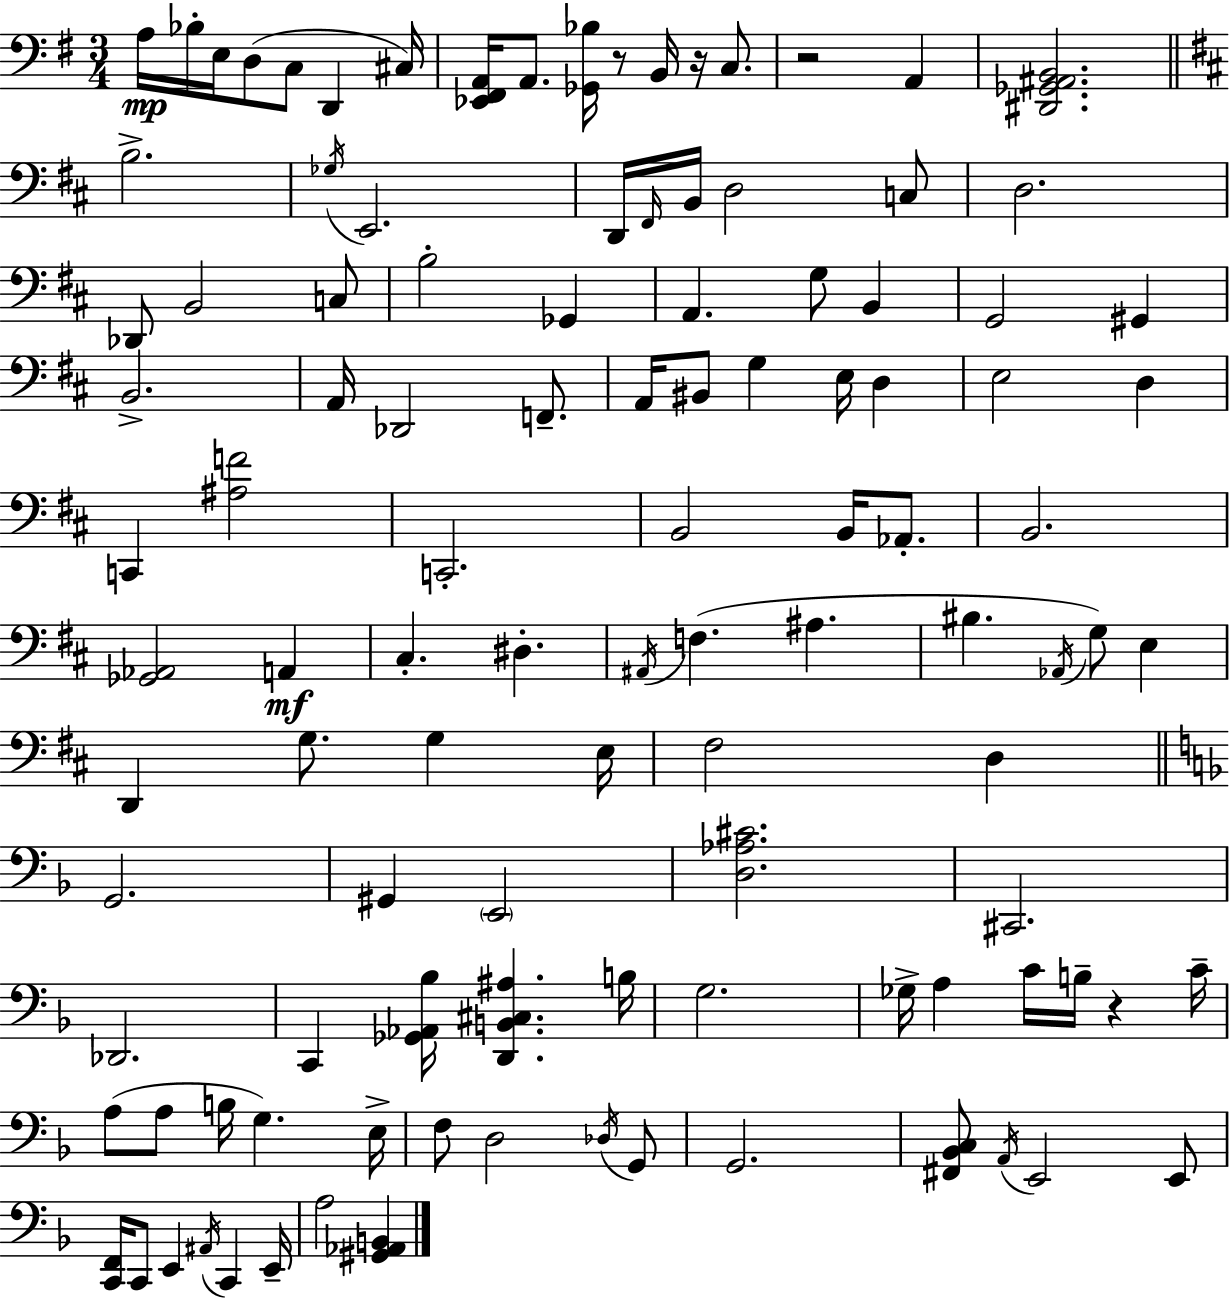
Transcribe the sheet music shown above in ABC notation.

X:1
T:
M:3/4
L:1/8
K:Em clef=bass
!mp!A,/2 ._B,/2 E,/2 (D, C, D,,2 ^C,/2) | [_E,,F,,A,,]/2 A,,3/2 [_G,,_B,]/2 z =B,,/2 z/2 C,3/2 | z4 A,,2 | [^D,,_G,,^A,,B,,]6 ||
K:D clef=bass
!accent!B,6 | {/_G,/2} E,,6 | D,,/2 {F,,/2} B,,/2 D,4 =C, | D,6 |
_D,, B,,4 =C, | .B,4 _G,,2 | A,,3 G, B,,2 | G,,4 ^G,,2 |
!accent!B,,6 | A,,/2 _D,,4 !tenuto!=F,,3/2 | A,,/2 ^B,, G,2 E,/2 D,2 | E,4 D,2 |
=C,,2 [^A,=F]4 | .=C,,6 | B,,4 B,,/2 ._A,,3/2 | B,,6 |
[_G,,_A,,]4 !mf!=A,,2 | .C,3 .^D,3 | {/^A,,/2} (=F,3 ^A,3 | ^B,3 {/_A,,/2} G,) E,2 |
D,,2 G,3/2 G,2 E,/2 | F,4 D,2 ||
K:F clef=bass
G,,6 | ^G,,2 E,,4 | [D,_A,^C]6 | ^C,,6 |
_D,,6 | C,,2 [_G,,_A,,B,]/2 [D,,=B,,^C,^A,]3 =B,/2 | G,6 | !accent!_G,/2 A,2 C/2 !tenuto!=B,/2 z2 !tenuto!C/2 |
(A, A, =B,/2 G,3) !accent!E,/2 | F, D,4 {/_D,/2} G,, | G,,6 | [^F,,B,,C,] {/A,,/2} E,,4 E,, |
[C,,F,,]/2 C,, E,,2 {/^A,,/2} C,,2 !tenuto!E,,/2 | A,4 [^G,,_A,,=B,,]2 |]